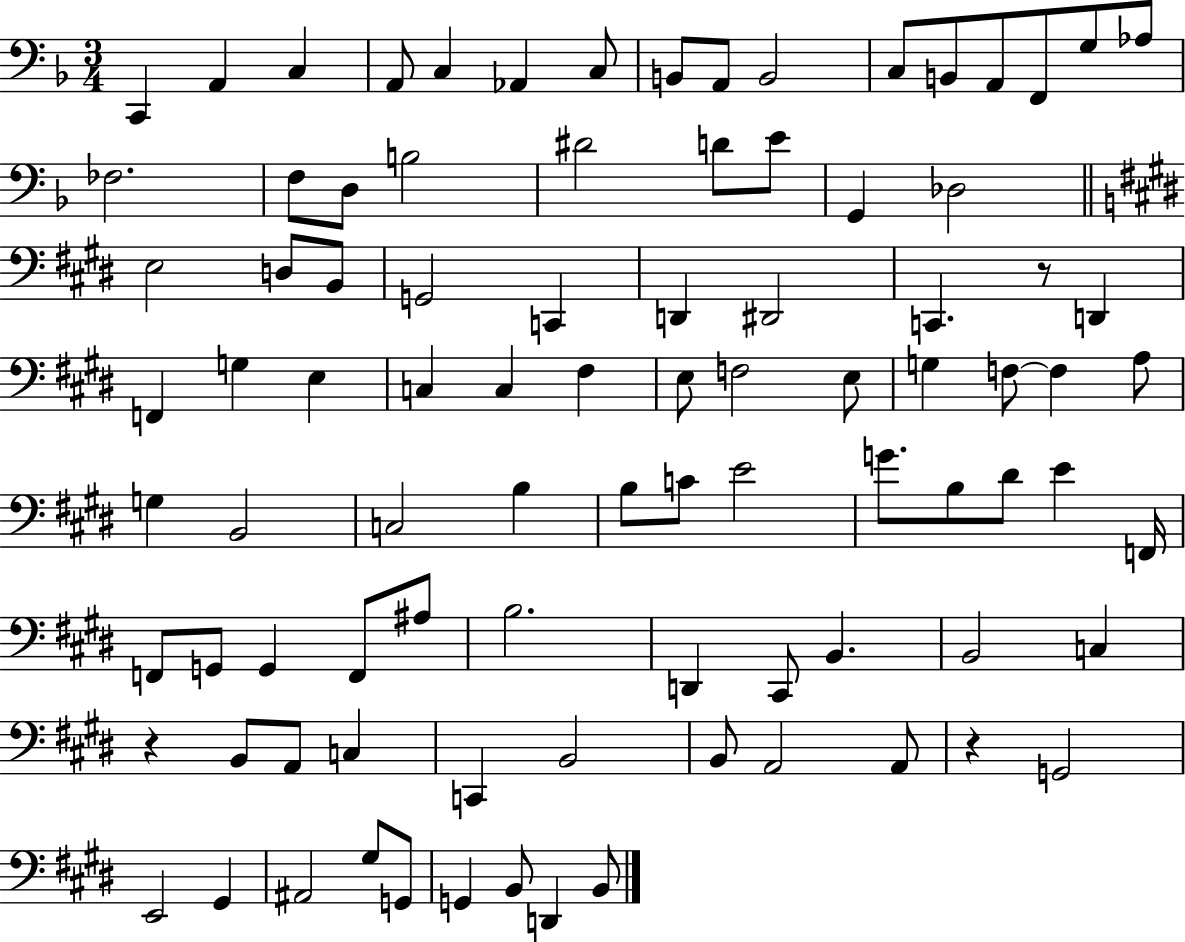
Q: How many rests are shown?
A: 3